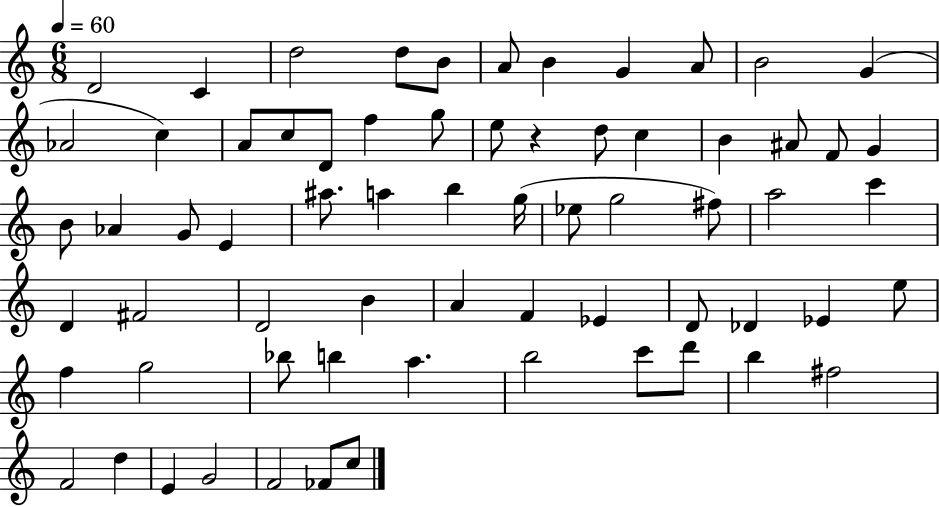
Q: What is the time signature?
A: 6/8